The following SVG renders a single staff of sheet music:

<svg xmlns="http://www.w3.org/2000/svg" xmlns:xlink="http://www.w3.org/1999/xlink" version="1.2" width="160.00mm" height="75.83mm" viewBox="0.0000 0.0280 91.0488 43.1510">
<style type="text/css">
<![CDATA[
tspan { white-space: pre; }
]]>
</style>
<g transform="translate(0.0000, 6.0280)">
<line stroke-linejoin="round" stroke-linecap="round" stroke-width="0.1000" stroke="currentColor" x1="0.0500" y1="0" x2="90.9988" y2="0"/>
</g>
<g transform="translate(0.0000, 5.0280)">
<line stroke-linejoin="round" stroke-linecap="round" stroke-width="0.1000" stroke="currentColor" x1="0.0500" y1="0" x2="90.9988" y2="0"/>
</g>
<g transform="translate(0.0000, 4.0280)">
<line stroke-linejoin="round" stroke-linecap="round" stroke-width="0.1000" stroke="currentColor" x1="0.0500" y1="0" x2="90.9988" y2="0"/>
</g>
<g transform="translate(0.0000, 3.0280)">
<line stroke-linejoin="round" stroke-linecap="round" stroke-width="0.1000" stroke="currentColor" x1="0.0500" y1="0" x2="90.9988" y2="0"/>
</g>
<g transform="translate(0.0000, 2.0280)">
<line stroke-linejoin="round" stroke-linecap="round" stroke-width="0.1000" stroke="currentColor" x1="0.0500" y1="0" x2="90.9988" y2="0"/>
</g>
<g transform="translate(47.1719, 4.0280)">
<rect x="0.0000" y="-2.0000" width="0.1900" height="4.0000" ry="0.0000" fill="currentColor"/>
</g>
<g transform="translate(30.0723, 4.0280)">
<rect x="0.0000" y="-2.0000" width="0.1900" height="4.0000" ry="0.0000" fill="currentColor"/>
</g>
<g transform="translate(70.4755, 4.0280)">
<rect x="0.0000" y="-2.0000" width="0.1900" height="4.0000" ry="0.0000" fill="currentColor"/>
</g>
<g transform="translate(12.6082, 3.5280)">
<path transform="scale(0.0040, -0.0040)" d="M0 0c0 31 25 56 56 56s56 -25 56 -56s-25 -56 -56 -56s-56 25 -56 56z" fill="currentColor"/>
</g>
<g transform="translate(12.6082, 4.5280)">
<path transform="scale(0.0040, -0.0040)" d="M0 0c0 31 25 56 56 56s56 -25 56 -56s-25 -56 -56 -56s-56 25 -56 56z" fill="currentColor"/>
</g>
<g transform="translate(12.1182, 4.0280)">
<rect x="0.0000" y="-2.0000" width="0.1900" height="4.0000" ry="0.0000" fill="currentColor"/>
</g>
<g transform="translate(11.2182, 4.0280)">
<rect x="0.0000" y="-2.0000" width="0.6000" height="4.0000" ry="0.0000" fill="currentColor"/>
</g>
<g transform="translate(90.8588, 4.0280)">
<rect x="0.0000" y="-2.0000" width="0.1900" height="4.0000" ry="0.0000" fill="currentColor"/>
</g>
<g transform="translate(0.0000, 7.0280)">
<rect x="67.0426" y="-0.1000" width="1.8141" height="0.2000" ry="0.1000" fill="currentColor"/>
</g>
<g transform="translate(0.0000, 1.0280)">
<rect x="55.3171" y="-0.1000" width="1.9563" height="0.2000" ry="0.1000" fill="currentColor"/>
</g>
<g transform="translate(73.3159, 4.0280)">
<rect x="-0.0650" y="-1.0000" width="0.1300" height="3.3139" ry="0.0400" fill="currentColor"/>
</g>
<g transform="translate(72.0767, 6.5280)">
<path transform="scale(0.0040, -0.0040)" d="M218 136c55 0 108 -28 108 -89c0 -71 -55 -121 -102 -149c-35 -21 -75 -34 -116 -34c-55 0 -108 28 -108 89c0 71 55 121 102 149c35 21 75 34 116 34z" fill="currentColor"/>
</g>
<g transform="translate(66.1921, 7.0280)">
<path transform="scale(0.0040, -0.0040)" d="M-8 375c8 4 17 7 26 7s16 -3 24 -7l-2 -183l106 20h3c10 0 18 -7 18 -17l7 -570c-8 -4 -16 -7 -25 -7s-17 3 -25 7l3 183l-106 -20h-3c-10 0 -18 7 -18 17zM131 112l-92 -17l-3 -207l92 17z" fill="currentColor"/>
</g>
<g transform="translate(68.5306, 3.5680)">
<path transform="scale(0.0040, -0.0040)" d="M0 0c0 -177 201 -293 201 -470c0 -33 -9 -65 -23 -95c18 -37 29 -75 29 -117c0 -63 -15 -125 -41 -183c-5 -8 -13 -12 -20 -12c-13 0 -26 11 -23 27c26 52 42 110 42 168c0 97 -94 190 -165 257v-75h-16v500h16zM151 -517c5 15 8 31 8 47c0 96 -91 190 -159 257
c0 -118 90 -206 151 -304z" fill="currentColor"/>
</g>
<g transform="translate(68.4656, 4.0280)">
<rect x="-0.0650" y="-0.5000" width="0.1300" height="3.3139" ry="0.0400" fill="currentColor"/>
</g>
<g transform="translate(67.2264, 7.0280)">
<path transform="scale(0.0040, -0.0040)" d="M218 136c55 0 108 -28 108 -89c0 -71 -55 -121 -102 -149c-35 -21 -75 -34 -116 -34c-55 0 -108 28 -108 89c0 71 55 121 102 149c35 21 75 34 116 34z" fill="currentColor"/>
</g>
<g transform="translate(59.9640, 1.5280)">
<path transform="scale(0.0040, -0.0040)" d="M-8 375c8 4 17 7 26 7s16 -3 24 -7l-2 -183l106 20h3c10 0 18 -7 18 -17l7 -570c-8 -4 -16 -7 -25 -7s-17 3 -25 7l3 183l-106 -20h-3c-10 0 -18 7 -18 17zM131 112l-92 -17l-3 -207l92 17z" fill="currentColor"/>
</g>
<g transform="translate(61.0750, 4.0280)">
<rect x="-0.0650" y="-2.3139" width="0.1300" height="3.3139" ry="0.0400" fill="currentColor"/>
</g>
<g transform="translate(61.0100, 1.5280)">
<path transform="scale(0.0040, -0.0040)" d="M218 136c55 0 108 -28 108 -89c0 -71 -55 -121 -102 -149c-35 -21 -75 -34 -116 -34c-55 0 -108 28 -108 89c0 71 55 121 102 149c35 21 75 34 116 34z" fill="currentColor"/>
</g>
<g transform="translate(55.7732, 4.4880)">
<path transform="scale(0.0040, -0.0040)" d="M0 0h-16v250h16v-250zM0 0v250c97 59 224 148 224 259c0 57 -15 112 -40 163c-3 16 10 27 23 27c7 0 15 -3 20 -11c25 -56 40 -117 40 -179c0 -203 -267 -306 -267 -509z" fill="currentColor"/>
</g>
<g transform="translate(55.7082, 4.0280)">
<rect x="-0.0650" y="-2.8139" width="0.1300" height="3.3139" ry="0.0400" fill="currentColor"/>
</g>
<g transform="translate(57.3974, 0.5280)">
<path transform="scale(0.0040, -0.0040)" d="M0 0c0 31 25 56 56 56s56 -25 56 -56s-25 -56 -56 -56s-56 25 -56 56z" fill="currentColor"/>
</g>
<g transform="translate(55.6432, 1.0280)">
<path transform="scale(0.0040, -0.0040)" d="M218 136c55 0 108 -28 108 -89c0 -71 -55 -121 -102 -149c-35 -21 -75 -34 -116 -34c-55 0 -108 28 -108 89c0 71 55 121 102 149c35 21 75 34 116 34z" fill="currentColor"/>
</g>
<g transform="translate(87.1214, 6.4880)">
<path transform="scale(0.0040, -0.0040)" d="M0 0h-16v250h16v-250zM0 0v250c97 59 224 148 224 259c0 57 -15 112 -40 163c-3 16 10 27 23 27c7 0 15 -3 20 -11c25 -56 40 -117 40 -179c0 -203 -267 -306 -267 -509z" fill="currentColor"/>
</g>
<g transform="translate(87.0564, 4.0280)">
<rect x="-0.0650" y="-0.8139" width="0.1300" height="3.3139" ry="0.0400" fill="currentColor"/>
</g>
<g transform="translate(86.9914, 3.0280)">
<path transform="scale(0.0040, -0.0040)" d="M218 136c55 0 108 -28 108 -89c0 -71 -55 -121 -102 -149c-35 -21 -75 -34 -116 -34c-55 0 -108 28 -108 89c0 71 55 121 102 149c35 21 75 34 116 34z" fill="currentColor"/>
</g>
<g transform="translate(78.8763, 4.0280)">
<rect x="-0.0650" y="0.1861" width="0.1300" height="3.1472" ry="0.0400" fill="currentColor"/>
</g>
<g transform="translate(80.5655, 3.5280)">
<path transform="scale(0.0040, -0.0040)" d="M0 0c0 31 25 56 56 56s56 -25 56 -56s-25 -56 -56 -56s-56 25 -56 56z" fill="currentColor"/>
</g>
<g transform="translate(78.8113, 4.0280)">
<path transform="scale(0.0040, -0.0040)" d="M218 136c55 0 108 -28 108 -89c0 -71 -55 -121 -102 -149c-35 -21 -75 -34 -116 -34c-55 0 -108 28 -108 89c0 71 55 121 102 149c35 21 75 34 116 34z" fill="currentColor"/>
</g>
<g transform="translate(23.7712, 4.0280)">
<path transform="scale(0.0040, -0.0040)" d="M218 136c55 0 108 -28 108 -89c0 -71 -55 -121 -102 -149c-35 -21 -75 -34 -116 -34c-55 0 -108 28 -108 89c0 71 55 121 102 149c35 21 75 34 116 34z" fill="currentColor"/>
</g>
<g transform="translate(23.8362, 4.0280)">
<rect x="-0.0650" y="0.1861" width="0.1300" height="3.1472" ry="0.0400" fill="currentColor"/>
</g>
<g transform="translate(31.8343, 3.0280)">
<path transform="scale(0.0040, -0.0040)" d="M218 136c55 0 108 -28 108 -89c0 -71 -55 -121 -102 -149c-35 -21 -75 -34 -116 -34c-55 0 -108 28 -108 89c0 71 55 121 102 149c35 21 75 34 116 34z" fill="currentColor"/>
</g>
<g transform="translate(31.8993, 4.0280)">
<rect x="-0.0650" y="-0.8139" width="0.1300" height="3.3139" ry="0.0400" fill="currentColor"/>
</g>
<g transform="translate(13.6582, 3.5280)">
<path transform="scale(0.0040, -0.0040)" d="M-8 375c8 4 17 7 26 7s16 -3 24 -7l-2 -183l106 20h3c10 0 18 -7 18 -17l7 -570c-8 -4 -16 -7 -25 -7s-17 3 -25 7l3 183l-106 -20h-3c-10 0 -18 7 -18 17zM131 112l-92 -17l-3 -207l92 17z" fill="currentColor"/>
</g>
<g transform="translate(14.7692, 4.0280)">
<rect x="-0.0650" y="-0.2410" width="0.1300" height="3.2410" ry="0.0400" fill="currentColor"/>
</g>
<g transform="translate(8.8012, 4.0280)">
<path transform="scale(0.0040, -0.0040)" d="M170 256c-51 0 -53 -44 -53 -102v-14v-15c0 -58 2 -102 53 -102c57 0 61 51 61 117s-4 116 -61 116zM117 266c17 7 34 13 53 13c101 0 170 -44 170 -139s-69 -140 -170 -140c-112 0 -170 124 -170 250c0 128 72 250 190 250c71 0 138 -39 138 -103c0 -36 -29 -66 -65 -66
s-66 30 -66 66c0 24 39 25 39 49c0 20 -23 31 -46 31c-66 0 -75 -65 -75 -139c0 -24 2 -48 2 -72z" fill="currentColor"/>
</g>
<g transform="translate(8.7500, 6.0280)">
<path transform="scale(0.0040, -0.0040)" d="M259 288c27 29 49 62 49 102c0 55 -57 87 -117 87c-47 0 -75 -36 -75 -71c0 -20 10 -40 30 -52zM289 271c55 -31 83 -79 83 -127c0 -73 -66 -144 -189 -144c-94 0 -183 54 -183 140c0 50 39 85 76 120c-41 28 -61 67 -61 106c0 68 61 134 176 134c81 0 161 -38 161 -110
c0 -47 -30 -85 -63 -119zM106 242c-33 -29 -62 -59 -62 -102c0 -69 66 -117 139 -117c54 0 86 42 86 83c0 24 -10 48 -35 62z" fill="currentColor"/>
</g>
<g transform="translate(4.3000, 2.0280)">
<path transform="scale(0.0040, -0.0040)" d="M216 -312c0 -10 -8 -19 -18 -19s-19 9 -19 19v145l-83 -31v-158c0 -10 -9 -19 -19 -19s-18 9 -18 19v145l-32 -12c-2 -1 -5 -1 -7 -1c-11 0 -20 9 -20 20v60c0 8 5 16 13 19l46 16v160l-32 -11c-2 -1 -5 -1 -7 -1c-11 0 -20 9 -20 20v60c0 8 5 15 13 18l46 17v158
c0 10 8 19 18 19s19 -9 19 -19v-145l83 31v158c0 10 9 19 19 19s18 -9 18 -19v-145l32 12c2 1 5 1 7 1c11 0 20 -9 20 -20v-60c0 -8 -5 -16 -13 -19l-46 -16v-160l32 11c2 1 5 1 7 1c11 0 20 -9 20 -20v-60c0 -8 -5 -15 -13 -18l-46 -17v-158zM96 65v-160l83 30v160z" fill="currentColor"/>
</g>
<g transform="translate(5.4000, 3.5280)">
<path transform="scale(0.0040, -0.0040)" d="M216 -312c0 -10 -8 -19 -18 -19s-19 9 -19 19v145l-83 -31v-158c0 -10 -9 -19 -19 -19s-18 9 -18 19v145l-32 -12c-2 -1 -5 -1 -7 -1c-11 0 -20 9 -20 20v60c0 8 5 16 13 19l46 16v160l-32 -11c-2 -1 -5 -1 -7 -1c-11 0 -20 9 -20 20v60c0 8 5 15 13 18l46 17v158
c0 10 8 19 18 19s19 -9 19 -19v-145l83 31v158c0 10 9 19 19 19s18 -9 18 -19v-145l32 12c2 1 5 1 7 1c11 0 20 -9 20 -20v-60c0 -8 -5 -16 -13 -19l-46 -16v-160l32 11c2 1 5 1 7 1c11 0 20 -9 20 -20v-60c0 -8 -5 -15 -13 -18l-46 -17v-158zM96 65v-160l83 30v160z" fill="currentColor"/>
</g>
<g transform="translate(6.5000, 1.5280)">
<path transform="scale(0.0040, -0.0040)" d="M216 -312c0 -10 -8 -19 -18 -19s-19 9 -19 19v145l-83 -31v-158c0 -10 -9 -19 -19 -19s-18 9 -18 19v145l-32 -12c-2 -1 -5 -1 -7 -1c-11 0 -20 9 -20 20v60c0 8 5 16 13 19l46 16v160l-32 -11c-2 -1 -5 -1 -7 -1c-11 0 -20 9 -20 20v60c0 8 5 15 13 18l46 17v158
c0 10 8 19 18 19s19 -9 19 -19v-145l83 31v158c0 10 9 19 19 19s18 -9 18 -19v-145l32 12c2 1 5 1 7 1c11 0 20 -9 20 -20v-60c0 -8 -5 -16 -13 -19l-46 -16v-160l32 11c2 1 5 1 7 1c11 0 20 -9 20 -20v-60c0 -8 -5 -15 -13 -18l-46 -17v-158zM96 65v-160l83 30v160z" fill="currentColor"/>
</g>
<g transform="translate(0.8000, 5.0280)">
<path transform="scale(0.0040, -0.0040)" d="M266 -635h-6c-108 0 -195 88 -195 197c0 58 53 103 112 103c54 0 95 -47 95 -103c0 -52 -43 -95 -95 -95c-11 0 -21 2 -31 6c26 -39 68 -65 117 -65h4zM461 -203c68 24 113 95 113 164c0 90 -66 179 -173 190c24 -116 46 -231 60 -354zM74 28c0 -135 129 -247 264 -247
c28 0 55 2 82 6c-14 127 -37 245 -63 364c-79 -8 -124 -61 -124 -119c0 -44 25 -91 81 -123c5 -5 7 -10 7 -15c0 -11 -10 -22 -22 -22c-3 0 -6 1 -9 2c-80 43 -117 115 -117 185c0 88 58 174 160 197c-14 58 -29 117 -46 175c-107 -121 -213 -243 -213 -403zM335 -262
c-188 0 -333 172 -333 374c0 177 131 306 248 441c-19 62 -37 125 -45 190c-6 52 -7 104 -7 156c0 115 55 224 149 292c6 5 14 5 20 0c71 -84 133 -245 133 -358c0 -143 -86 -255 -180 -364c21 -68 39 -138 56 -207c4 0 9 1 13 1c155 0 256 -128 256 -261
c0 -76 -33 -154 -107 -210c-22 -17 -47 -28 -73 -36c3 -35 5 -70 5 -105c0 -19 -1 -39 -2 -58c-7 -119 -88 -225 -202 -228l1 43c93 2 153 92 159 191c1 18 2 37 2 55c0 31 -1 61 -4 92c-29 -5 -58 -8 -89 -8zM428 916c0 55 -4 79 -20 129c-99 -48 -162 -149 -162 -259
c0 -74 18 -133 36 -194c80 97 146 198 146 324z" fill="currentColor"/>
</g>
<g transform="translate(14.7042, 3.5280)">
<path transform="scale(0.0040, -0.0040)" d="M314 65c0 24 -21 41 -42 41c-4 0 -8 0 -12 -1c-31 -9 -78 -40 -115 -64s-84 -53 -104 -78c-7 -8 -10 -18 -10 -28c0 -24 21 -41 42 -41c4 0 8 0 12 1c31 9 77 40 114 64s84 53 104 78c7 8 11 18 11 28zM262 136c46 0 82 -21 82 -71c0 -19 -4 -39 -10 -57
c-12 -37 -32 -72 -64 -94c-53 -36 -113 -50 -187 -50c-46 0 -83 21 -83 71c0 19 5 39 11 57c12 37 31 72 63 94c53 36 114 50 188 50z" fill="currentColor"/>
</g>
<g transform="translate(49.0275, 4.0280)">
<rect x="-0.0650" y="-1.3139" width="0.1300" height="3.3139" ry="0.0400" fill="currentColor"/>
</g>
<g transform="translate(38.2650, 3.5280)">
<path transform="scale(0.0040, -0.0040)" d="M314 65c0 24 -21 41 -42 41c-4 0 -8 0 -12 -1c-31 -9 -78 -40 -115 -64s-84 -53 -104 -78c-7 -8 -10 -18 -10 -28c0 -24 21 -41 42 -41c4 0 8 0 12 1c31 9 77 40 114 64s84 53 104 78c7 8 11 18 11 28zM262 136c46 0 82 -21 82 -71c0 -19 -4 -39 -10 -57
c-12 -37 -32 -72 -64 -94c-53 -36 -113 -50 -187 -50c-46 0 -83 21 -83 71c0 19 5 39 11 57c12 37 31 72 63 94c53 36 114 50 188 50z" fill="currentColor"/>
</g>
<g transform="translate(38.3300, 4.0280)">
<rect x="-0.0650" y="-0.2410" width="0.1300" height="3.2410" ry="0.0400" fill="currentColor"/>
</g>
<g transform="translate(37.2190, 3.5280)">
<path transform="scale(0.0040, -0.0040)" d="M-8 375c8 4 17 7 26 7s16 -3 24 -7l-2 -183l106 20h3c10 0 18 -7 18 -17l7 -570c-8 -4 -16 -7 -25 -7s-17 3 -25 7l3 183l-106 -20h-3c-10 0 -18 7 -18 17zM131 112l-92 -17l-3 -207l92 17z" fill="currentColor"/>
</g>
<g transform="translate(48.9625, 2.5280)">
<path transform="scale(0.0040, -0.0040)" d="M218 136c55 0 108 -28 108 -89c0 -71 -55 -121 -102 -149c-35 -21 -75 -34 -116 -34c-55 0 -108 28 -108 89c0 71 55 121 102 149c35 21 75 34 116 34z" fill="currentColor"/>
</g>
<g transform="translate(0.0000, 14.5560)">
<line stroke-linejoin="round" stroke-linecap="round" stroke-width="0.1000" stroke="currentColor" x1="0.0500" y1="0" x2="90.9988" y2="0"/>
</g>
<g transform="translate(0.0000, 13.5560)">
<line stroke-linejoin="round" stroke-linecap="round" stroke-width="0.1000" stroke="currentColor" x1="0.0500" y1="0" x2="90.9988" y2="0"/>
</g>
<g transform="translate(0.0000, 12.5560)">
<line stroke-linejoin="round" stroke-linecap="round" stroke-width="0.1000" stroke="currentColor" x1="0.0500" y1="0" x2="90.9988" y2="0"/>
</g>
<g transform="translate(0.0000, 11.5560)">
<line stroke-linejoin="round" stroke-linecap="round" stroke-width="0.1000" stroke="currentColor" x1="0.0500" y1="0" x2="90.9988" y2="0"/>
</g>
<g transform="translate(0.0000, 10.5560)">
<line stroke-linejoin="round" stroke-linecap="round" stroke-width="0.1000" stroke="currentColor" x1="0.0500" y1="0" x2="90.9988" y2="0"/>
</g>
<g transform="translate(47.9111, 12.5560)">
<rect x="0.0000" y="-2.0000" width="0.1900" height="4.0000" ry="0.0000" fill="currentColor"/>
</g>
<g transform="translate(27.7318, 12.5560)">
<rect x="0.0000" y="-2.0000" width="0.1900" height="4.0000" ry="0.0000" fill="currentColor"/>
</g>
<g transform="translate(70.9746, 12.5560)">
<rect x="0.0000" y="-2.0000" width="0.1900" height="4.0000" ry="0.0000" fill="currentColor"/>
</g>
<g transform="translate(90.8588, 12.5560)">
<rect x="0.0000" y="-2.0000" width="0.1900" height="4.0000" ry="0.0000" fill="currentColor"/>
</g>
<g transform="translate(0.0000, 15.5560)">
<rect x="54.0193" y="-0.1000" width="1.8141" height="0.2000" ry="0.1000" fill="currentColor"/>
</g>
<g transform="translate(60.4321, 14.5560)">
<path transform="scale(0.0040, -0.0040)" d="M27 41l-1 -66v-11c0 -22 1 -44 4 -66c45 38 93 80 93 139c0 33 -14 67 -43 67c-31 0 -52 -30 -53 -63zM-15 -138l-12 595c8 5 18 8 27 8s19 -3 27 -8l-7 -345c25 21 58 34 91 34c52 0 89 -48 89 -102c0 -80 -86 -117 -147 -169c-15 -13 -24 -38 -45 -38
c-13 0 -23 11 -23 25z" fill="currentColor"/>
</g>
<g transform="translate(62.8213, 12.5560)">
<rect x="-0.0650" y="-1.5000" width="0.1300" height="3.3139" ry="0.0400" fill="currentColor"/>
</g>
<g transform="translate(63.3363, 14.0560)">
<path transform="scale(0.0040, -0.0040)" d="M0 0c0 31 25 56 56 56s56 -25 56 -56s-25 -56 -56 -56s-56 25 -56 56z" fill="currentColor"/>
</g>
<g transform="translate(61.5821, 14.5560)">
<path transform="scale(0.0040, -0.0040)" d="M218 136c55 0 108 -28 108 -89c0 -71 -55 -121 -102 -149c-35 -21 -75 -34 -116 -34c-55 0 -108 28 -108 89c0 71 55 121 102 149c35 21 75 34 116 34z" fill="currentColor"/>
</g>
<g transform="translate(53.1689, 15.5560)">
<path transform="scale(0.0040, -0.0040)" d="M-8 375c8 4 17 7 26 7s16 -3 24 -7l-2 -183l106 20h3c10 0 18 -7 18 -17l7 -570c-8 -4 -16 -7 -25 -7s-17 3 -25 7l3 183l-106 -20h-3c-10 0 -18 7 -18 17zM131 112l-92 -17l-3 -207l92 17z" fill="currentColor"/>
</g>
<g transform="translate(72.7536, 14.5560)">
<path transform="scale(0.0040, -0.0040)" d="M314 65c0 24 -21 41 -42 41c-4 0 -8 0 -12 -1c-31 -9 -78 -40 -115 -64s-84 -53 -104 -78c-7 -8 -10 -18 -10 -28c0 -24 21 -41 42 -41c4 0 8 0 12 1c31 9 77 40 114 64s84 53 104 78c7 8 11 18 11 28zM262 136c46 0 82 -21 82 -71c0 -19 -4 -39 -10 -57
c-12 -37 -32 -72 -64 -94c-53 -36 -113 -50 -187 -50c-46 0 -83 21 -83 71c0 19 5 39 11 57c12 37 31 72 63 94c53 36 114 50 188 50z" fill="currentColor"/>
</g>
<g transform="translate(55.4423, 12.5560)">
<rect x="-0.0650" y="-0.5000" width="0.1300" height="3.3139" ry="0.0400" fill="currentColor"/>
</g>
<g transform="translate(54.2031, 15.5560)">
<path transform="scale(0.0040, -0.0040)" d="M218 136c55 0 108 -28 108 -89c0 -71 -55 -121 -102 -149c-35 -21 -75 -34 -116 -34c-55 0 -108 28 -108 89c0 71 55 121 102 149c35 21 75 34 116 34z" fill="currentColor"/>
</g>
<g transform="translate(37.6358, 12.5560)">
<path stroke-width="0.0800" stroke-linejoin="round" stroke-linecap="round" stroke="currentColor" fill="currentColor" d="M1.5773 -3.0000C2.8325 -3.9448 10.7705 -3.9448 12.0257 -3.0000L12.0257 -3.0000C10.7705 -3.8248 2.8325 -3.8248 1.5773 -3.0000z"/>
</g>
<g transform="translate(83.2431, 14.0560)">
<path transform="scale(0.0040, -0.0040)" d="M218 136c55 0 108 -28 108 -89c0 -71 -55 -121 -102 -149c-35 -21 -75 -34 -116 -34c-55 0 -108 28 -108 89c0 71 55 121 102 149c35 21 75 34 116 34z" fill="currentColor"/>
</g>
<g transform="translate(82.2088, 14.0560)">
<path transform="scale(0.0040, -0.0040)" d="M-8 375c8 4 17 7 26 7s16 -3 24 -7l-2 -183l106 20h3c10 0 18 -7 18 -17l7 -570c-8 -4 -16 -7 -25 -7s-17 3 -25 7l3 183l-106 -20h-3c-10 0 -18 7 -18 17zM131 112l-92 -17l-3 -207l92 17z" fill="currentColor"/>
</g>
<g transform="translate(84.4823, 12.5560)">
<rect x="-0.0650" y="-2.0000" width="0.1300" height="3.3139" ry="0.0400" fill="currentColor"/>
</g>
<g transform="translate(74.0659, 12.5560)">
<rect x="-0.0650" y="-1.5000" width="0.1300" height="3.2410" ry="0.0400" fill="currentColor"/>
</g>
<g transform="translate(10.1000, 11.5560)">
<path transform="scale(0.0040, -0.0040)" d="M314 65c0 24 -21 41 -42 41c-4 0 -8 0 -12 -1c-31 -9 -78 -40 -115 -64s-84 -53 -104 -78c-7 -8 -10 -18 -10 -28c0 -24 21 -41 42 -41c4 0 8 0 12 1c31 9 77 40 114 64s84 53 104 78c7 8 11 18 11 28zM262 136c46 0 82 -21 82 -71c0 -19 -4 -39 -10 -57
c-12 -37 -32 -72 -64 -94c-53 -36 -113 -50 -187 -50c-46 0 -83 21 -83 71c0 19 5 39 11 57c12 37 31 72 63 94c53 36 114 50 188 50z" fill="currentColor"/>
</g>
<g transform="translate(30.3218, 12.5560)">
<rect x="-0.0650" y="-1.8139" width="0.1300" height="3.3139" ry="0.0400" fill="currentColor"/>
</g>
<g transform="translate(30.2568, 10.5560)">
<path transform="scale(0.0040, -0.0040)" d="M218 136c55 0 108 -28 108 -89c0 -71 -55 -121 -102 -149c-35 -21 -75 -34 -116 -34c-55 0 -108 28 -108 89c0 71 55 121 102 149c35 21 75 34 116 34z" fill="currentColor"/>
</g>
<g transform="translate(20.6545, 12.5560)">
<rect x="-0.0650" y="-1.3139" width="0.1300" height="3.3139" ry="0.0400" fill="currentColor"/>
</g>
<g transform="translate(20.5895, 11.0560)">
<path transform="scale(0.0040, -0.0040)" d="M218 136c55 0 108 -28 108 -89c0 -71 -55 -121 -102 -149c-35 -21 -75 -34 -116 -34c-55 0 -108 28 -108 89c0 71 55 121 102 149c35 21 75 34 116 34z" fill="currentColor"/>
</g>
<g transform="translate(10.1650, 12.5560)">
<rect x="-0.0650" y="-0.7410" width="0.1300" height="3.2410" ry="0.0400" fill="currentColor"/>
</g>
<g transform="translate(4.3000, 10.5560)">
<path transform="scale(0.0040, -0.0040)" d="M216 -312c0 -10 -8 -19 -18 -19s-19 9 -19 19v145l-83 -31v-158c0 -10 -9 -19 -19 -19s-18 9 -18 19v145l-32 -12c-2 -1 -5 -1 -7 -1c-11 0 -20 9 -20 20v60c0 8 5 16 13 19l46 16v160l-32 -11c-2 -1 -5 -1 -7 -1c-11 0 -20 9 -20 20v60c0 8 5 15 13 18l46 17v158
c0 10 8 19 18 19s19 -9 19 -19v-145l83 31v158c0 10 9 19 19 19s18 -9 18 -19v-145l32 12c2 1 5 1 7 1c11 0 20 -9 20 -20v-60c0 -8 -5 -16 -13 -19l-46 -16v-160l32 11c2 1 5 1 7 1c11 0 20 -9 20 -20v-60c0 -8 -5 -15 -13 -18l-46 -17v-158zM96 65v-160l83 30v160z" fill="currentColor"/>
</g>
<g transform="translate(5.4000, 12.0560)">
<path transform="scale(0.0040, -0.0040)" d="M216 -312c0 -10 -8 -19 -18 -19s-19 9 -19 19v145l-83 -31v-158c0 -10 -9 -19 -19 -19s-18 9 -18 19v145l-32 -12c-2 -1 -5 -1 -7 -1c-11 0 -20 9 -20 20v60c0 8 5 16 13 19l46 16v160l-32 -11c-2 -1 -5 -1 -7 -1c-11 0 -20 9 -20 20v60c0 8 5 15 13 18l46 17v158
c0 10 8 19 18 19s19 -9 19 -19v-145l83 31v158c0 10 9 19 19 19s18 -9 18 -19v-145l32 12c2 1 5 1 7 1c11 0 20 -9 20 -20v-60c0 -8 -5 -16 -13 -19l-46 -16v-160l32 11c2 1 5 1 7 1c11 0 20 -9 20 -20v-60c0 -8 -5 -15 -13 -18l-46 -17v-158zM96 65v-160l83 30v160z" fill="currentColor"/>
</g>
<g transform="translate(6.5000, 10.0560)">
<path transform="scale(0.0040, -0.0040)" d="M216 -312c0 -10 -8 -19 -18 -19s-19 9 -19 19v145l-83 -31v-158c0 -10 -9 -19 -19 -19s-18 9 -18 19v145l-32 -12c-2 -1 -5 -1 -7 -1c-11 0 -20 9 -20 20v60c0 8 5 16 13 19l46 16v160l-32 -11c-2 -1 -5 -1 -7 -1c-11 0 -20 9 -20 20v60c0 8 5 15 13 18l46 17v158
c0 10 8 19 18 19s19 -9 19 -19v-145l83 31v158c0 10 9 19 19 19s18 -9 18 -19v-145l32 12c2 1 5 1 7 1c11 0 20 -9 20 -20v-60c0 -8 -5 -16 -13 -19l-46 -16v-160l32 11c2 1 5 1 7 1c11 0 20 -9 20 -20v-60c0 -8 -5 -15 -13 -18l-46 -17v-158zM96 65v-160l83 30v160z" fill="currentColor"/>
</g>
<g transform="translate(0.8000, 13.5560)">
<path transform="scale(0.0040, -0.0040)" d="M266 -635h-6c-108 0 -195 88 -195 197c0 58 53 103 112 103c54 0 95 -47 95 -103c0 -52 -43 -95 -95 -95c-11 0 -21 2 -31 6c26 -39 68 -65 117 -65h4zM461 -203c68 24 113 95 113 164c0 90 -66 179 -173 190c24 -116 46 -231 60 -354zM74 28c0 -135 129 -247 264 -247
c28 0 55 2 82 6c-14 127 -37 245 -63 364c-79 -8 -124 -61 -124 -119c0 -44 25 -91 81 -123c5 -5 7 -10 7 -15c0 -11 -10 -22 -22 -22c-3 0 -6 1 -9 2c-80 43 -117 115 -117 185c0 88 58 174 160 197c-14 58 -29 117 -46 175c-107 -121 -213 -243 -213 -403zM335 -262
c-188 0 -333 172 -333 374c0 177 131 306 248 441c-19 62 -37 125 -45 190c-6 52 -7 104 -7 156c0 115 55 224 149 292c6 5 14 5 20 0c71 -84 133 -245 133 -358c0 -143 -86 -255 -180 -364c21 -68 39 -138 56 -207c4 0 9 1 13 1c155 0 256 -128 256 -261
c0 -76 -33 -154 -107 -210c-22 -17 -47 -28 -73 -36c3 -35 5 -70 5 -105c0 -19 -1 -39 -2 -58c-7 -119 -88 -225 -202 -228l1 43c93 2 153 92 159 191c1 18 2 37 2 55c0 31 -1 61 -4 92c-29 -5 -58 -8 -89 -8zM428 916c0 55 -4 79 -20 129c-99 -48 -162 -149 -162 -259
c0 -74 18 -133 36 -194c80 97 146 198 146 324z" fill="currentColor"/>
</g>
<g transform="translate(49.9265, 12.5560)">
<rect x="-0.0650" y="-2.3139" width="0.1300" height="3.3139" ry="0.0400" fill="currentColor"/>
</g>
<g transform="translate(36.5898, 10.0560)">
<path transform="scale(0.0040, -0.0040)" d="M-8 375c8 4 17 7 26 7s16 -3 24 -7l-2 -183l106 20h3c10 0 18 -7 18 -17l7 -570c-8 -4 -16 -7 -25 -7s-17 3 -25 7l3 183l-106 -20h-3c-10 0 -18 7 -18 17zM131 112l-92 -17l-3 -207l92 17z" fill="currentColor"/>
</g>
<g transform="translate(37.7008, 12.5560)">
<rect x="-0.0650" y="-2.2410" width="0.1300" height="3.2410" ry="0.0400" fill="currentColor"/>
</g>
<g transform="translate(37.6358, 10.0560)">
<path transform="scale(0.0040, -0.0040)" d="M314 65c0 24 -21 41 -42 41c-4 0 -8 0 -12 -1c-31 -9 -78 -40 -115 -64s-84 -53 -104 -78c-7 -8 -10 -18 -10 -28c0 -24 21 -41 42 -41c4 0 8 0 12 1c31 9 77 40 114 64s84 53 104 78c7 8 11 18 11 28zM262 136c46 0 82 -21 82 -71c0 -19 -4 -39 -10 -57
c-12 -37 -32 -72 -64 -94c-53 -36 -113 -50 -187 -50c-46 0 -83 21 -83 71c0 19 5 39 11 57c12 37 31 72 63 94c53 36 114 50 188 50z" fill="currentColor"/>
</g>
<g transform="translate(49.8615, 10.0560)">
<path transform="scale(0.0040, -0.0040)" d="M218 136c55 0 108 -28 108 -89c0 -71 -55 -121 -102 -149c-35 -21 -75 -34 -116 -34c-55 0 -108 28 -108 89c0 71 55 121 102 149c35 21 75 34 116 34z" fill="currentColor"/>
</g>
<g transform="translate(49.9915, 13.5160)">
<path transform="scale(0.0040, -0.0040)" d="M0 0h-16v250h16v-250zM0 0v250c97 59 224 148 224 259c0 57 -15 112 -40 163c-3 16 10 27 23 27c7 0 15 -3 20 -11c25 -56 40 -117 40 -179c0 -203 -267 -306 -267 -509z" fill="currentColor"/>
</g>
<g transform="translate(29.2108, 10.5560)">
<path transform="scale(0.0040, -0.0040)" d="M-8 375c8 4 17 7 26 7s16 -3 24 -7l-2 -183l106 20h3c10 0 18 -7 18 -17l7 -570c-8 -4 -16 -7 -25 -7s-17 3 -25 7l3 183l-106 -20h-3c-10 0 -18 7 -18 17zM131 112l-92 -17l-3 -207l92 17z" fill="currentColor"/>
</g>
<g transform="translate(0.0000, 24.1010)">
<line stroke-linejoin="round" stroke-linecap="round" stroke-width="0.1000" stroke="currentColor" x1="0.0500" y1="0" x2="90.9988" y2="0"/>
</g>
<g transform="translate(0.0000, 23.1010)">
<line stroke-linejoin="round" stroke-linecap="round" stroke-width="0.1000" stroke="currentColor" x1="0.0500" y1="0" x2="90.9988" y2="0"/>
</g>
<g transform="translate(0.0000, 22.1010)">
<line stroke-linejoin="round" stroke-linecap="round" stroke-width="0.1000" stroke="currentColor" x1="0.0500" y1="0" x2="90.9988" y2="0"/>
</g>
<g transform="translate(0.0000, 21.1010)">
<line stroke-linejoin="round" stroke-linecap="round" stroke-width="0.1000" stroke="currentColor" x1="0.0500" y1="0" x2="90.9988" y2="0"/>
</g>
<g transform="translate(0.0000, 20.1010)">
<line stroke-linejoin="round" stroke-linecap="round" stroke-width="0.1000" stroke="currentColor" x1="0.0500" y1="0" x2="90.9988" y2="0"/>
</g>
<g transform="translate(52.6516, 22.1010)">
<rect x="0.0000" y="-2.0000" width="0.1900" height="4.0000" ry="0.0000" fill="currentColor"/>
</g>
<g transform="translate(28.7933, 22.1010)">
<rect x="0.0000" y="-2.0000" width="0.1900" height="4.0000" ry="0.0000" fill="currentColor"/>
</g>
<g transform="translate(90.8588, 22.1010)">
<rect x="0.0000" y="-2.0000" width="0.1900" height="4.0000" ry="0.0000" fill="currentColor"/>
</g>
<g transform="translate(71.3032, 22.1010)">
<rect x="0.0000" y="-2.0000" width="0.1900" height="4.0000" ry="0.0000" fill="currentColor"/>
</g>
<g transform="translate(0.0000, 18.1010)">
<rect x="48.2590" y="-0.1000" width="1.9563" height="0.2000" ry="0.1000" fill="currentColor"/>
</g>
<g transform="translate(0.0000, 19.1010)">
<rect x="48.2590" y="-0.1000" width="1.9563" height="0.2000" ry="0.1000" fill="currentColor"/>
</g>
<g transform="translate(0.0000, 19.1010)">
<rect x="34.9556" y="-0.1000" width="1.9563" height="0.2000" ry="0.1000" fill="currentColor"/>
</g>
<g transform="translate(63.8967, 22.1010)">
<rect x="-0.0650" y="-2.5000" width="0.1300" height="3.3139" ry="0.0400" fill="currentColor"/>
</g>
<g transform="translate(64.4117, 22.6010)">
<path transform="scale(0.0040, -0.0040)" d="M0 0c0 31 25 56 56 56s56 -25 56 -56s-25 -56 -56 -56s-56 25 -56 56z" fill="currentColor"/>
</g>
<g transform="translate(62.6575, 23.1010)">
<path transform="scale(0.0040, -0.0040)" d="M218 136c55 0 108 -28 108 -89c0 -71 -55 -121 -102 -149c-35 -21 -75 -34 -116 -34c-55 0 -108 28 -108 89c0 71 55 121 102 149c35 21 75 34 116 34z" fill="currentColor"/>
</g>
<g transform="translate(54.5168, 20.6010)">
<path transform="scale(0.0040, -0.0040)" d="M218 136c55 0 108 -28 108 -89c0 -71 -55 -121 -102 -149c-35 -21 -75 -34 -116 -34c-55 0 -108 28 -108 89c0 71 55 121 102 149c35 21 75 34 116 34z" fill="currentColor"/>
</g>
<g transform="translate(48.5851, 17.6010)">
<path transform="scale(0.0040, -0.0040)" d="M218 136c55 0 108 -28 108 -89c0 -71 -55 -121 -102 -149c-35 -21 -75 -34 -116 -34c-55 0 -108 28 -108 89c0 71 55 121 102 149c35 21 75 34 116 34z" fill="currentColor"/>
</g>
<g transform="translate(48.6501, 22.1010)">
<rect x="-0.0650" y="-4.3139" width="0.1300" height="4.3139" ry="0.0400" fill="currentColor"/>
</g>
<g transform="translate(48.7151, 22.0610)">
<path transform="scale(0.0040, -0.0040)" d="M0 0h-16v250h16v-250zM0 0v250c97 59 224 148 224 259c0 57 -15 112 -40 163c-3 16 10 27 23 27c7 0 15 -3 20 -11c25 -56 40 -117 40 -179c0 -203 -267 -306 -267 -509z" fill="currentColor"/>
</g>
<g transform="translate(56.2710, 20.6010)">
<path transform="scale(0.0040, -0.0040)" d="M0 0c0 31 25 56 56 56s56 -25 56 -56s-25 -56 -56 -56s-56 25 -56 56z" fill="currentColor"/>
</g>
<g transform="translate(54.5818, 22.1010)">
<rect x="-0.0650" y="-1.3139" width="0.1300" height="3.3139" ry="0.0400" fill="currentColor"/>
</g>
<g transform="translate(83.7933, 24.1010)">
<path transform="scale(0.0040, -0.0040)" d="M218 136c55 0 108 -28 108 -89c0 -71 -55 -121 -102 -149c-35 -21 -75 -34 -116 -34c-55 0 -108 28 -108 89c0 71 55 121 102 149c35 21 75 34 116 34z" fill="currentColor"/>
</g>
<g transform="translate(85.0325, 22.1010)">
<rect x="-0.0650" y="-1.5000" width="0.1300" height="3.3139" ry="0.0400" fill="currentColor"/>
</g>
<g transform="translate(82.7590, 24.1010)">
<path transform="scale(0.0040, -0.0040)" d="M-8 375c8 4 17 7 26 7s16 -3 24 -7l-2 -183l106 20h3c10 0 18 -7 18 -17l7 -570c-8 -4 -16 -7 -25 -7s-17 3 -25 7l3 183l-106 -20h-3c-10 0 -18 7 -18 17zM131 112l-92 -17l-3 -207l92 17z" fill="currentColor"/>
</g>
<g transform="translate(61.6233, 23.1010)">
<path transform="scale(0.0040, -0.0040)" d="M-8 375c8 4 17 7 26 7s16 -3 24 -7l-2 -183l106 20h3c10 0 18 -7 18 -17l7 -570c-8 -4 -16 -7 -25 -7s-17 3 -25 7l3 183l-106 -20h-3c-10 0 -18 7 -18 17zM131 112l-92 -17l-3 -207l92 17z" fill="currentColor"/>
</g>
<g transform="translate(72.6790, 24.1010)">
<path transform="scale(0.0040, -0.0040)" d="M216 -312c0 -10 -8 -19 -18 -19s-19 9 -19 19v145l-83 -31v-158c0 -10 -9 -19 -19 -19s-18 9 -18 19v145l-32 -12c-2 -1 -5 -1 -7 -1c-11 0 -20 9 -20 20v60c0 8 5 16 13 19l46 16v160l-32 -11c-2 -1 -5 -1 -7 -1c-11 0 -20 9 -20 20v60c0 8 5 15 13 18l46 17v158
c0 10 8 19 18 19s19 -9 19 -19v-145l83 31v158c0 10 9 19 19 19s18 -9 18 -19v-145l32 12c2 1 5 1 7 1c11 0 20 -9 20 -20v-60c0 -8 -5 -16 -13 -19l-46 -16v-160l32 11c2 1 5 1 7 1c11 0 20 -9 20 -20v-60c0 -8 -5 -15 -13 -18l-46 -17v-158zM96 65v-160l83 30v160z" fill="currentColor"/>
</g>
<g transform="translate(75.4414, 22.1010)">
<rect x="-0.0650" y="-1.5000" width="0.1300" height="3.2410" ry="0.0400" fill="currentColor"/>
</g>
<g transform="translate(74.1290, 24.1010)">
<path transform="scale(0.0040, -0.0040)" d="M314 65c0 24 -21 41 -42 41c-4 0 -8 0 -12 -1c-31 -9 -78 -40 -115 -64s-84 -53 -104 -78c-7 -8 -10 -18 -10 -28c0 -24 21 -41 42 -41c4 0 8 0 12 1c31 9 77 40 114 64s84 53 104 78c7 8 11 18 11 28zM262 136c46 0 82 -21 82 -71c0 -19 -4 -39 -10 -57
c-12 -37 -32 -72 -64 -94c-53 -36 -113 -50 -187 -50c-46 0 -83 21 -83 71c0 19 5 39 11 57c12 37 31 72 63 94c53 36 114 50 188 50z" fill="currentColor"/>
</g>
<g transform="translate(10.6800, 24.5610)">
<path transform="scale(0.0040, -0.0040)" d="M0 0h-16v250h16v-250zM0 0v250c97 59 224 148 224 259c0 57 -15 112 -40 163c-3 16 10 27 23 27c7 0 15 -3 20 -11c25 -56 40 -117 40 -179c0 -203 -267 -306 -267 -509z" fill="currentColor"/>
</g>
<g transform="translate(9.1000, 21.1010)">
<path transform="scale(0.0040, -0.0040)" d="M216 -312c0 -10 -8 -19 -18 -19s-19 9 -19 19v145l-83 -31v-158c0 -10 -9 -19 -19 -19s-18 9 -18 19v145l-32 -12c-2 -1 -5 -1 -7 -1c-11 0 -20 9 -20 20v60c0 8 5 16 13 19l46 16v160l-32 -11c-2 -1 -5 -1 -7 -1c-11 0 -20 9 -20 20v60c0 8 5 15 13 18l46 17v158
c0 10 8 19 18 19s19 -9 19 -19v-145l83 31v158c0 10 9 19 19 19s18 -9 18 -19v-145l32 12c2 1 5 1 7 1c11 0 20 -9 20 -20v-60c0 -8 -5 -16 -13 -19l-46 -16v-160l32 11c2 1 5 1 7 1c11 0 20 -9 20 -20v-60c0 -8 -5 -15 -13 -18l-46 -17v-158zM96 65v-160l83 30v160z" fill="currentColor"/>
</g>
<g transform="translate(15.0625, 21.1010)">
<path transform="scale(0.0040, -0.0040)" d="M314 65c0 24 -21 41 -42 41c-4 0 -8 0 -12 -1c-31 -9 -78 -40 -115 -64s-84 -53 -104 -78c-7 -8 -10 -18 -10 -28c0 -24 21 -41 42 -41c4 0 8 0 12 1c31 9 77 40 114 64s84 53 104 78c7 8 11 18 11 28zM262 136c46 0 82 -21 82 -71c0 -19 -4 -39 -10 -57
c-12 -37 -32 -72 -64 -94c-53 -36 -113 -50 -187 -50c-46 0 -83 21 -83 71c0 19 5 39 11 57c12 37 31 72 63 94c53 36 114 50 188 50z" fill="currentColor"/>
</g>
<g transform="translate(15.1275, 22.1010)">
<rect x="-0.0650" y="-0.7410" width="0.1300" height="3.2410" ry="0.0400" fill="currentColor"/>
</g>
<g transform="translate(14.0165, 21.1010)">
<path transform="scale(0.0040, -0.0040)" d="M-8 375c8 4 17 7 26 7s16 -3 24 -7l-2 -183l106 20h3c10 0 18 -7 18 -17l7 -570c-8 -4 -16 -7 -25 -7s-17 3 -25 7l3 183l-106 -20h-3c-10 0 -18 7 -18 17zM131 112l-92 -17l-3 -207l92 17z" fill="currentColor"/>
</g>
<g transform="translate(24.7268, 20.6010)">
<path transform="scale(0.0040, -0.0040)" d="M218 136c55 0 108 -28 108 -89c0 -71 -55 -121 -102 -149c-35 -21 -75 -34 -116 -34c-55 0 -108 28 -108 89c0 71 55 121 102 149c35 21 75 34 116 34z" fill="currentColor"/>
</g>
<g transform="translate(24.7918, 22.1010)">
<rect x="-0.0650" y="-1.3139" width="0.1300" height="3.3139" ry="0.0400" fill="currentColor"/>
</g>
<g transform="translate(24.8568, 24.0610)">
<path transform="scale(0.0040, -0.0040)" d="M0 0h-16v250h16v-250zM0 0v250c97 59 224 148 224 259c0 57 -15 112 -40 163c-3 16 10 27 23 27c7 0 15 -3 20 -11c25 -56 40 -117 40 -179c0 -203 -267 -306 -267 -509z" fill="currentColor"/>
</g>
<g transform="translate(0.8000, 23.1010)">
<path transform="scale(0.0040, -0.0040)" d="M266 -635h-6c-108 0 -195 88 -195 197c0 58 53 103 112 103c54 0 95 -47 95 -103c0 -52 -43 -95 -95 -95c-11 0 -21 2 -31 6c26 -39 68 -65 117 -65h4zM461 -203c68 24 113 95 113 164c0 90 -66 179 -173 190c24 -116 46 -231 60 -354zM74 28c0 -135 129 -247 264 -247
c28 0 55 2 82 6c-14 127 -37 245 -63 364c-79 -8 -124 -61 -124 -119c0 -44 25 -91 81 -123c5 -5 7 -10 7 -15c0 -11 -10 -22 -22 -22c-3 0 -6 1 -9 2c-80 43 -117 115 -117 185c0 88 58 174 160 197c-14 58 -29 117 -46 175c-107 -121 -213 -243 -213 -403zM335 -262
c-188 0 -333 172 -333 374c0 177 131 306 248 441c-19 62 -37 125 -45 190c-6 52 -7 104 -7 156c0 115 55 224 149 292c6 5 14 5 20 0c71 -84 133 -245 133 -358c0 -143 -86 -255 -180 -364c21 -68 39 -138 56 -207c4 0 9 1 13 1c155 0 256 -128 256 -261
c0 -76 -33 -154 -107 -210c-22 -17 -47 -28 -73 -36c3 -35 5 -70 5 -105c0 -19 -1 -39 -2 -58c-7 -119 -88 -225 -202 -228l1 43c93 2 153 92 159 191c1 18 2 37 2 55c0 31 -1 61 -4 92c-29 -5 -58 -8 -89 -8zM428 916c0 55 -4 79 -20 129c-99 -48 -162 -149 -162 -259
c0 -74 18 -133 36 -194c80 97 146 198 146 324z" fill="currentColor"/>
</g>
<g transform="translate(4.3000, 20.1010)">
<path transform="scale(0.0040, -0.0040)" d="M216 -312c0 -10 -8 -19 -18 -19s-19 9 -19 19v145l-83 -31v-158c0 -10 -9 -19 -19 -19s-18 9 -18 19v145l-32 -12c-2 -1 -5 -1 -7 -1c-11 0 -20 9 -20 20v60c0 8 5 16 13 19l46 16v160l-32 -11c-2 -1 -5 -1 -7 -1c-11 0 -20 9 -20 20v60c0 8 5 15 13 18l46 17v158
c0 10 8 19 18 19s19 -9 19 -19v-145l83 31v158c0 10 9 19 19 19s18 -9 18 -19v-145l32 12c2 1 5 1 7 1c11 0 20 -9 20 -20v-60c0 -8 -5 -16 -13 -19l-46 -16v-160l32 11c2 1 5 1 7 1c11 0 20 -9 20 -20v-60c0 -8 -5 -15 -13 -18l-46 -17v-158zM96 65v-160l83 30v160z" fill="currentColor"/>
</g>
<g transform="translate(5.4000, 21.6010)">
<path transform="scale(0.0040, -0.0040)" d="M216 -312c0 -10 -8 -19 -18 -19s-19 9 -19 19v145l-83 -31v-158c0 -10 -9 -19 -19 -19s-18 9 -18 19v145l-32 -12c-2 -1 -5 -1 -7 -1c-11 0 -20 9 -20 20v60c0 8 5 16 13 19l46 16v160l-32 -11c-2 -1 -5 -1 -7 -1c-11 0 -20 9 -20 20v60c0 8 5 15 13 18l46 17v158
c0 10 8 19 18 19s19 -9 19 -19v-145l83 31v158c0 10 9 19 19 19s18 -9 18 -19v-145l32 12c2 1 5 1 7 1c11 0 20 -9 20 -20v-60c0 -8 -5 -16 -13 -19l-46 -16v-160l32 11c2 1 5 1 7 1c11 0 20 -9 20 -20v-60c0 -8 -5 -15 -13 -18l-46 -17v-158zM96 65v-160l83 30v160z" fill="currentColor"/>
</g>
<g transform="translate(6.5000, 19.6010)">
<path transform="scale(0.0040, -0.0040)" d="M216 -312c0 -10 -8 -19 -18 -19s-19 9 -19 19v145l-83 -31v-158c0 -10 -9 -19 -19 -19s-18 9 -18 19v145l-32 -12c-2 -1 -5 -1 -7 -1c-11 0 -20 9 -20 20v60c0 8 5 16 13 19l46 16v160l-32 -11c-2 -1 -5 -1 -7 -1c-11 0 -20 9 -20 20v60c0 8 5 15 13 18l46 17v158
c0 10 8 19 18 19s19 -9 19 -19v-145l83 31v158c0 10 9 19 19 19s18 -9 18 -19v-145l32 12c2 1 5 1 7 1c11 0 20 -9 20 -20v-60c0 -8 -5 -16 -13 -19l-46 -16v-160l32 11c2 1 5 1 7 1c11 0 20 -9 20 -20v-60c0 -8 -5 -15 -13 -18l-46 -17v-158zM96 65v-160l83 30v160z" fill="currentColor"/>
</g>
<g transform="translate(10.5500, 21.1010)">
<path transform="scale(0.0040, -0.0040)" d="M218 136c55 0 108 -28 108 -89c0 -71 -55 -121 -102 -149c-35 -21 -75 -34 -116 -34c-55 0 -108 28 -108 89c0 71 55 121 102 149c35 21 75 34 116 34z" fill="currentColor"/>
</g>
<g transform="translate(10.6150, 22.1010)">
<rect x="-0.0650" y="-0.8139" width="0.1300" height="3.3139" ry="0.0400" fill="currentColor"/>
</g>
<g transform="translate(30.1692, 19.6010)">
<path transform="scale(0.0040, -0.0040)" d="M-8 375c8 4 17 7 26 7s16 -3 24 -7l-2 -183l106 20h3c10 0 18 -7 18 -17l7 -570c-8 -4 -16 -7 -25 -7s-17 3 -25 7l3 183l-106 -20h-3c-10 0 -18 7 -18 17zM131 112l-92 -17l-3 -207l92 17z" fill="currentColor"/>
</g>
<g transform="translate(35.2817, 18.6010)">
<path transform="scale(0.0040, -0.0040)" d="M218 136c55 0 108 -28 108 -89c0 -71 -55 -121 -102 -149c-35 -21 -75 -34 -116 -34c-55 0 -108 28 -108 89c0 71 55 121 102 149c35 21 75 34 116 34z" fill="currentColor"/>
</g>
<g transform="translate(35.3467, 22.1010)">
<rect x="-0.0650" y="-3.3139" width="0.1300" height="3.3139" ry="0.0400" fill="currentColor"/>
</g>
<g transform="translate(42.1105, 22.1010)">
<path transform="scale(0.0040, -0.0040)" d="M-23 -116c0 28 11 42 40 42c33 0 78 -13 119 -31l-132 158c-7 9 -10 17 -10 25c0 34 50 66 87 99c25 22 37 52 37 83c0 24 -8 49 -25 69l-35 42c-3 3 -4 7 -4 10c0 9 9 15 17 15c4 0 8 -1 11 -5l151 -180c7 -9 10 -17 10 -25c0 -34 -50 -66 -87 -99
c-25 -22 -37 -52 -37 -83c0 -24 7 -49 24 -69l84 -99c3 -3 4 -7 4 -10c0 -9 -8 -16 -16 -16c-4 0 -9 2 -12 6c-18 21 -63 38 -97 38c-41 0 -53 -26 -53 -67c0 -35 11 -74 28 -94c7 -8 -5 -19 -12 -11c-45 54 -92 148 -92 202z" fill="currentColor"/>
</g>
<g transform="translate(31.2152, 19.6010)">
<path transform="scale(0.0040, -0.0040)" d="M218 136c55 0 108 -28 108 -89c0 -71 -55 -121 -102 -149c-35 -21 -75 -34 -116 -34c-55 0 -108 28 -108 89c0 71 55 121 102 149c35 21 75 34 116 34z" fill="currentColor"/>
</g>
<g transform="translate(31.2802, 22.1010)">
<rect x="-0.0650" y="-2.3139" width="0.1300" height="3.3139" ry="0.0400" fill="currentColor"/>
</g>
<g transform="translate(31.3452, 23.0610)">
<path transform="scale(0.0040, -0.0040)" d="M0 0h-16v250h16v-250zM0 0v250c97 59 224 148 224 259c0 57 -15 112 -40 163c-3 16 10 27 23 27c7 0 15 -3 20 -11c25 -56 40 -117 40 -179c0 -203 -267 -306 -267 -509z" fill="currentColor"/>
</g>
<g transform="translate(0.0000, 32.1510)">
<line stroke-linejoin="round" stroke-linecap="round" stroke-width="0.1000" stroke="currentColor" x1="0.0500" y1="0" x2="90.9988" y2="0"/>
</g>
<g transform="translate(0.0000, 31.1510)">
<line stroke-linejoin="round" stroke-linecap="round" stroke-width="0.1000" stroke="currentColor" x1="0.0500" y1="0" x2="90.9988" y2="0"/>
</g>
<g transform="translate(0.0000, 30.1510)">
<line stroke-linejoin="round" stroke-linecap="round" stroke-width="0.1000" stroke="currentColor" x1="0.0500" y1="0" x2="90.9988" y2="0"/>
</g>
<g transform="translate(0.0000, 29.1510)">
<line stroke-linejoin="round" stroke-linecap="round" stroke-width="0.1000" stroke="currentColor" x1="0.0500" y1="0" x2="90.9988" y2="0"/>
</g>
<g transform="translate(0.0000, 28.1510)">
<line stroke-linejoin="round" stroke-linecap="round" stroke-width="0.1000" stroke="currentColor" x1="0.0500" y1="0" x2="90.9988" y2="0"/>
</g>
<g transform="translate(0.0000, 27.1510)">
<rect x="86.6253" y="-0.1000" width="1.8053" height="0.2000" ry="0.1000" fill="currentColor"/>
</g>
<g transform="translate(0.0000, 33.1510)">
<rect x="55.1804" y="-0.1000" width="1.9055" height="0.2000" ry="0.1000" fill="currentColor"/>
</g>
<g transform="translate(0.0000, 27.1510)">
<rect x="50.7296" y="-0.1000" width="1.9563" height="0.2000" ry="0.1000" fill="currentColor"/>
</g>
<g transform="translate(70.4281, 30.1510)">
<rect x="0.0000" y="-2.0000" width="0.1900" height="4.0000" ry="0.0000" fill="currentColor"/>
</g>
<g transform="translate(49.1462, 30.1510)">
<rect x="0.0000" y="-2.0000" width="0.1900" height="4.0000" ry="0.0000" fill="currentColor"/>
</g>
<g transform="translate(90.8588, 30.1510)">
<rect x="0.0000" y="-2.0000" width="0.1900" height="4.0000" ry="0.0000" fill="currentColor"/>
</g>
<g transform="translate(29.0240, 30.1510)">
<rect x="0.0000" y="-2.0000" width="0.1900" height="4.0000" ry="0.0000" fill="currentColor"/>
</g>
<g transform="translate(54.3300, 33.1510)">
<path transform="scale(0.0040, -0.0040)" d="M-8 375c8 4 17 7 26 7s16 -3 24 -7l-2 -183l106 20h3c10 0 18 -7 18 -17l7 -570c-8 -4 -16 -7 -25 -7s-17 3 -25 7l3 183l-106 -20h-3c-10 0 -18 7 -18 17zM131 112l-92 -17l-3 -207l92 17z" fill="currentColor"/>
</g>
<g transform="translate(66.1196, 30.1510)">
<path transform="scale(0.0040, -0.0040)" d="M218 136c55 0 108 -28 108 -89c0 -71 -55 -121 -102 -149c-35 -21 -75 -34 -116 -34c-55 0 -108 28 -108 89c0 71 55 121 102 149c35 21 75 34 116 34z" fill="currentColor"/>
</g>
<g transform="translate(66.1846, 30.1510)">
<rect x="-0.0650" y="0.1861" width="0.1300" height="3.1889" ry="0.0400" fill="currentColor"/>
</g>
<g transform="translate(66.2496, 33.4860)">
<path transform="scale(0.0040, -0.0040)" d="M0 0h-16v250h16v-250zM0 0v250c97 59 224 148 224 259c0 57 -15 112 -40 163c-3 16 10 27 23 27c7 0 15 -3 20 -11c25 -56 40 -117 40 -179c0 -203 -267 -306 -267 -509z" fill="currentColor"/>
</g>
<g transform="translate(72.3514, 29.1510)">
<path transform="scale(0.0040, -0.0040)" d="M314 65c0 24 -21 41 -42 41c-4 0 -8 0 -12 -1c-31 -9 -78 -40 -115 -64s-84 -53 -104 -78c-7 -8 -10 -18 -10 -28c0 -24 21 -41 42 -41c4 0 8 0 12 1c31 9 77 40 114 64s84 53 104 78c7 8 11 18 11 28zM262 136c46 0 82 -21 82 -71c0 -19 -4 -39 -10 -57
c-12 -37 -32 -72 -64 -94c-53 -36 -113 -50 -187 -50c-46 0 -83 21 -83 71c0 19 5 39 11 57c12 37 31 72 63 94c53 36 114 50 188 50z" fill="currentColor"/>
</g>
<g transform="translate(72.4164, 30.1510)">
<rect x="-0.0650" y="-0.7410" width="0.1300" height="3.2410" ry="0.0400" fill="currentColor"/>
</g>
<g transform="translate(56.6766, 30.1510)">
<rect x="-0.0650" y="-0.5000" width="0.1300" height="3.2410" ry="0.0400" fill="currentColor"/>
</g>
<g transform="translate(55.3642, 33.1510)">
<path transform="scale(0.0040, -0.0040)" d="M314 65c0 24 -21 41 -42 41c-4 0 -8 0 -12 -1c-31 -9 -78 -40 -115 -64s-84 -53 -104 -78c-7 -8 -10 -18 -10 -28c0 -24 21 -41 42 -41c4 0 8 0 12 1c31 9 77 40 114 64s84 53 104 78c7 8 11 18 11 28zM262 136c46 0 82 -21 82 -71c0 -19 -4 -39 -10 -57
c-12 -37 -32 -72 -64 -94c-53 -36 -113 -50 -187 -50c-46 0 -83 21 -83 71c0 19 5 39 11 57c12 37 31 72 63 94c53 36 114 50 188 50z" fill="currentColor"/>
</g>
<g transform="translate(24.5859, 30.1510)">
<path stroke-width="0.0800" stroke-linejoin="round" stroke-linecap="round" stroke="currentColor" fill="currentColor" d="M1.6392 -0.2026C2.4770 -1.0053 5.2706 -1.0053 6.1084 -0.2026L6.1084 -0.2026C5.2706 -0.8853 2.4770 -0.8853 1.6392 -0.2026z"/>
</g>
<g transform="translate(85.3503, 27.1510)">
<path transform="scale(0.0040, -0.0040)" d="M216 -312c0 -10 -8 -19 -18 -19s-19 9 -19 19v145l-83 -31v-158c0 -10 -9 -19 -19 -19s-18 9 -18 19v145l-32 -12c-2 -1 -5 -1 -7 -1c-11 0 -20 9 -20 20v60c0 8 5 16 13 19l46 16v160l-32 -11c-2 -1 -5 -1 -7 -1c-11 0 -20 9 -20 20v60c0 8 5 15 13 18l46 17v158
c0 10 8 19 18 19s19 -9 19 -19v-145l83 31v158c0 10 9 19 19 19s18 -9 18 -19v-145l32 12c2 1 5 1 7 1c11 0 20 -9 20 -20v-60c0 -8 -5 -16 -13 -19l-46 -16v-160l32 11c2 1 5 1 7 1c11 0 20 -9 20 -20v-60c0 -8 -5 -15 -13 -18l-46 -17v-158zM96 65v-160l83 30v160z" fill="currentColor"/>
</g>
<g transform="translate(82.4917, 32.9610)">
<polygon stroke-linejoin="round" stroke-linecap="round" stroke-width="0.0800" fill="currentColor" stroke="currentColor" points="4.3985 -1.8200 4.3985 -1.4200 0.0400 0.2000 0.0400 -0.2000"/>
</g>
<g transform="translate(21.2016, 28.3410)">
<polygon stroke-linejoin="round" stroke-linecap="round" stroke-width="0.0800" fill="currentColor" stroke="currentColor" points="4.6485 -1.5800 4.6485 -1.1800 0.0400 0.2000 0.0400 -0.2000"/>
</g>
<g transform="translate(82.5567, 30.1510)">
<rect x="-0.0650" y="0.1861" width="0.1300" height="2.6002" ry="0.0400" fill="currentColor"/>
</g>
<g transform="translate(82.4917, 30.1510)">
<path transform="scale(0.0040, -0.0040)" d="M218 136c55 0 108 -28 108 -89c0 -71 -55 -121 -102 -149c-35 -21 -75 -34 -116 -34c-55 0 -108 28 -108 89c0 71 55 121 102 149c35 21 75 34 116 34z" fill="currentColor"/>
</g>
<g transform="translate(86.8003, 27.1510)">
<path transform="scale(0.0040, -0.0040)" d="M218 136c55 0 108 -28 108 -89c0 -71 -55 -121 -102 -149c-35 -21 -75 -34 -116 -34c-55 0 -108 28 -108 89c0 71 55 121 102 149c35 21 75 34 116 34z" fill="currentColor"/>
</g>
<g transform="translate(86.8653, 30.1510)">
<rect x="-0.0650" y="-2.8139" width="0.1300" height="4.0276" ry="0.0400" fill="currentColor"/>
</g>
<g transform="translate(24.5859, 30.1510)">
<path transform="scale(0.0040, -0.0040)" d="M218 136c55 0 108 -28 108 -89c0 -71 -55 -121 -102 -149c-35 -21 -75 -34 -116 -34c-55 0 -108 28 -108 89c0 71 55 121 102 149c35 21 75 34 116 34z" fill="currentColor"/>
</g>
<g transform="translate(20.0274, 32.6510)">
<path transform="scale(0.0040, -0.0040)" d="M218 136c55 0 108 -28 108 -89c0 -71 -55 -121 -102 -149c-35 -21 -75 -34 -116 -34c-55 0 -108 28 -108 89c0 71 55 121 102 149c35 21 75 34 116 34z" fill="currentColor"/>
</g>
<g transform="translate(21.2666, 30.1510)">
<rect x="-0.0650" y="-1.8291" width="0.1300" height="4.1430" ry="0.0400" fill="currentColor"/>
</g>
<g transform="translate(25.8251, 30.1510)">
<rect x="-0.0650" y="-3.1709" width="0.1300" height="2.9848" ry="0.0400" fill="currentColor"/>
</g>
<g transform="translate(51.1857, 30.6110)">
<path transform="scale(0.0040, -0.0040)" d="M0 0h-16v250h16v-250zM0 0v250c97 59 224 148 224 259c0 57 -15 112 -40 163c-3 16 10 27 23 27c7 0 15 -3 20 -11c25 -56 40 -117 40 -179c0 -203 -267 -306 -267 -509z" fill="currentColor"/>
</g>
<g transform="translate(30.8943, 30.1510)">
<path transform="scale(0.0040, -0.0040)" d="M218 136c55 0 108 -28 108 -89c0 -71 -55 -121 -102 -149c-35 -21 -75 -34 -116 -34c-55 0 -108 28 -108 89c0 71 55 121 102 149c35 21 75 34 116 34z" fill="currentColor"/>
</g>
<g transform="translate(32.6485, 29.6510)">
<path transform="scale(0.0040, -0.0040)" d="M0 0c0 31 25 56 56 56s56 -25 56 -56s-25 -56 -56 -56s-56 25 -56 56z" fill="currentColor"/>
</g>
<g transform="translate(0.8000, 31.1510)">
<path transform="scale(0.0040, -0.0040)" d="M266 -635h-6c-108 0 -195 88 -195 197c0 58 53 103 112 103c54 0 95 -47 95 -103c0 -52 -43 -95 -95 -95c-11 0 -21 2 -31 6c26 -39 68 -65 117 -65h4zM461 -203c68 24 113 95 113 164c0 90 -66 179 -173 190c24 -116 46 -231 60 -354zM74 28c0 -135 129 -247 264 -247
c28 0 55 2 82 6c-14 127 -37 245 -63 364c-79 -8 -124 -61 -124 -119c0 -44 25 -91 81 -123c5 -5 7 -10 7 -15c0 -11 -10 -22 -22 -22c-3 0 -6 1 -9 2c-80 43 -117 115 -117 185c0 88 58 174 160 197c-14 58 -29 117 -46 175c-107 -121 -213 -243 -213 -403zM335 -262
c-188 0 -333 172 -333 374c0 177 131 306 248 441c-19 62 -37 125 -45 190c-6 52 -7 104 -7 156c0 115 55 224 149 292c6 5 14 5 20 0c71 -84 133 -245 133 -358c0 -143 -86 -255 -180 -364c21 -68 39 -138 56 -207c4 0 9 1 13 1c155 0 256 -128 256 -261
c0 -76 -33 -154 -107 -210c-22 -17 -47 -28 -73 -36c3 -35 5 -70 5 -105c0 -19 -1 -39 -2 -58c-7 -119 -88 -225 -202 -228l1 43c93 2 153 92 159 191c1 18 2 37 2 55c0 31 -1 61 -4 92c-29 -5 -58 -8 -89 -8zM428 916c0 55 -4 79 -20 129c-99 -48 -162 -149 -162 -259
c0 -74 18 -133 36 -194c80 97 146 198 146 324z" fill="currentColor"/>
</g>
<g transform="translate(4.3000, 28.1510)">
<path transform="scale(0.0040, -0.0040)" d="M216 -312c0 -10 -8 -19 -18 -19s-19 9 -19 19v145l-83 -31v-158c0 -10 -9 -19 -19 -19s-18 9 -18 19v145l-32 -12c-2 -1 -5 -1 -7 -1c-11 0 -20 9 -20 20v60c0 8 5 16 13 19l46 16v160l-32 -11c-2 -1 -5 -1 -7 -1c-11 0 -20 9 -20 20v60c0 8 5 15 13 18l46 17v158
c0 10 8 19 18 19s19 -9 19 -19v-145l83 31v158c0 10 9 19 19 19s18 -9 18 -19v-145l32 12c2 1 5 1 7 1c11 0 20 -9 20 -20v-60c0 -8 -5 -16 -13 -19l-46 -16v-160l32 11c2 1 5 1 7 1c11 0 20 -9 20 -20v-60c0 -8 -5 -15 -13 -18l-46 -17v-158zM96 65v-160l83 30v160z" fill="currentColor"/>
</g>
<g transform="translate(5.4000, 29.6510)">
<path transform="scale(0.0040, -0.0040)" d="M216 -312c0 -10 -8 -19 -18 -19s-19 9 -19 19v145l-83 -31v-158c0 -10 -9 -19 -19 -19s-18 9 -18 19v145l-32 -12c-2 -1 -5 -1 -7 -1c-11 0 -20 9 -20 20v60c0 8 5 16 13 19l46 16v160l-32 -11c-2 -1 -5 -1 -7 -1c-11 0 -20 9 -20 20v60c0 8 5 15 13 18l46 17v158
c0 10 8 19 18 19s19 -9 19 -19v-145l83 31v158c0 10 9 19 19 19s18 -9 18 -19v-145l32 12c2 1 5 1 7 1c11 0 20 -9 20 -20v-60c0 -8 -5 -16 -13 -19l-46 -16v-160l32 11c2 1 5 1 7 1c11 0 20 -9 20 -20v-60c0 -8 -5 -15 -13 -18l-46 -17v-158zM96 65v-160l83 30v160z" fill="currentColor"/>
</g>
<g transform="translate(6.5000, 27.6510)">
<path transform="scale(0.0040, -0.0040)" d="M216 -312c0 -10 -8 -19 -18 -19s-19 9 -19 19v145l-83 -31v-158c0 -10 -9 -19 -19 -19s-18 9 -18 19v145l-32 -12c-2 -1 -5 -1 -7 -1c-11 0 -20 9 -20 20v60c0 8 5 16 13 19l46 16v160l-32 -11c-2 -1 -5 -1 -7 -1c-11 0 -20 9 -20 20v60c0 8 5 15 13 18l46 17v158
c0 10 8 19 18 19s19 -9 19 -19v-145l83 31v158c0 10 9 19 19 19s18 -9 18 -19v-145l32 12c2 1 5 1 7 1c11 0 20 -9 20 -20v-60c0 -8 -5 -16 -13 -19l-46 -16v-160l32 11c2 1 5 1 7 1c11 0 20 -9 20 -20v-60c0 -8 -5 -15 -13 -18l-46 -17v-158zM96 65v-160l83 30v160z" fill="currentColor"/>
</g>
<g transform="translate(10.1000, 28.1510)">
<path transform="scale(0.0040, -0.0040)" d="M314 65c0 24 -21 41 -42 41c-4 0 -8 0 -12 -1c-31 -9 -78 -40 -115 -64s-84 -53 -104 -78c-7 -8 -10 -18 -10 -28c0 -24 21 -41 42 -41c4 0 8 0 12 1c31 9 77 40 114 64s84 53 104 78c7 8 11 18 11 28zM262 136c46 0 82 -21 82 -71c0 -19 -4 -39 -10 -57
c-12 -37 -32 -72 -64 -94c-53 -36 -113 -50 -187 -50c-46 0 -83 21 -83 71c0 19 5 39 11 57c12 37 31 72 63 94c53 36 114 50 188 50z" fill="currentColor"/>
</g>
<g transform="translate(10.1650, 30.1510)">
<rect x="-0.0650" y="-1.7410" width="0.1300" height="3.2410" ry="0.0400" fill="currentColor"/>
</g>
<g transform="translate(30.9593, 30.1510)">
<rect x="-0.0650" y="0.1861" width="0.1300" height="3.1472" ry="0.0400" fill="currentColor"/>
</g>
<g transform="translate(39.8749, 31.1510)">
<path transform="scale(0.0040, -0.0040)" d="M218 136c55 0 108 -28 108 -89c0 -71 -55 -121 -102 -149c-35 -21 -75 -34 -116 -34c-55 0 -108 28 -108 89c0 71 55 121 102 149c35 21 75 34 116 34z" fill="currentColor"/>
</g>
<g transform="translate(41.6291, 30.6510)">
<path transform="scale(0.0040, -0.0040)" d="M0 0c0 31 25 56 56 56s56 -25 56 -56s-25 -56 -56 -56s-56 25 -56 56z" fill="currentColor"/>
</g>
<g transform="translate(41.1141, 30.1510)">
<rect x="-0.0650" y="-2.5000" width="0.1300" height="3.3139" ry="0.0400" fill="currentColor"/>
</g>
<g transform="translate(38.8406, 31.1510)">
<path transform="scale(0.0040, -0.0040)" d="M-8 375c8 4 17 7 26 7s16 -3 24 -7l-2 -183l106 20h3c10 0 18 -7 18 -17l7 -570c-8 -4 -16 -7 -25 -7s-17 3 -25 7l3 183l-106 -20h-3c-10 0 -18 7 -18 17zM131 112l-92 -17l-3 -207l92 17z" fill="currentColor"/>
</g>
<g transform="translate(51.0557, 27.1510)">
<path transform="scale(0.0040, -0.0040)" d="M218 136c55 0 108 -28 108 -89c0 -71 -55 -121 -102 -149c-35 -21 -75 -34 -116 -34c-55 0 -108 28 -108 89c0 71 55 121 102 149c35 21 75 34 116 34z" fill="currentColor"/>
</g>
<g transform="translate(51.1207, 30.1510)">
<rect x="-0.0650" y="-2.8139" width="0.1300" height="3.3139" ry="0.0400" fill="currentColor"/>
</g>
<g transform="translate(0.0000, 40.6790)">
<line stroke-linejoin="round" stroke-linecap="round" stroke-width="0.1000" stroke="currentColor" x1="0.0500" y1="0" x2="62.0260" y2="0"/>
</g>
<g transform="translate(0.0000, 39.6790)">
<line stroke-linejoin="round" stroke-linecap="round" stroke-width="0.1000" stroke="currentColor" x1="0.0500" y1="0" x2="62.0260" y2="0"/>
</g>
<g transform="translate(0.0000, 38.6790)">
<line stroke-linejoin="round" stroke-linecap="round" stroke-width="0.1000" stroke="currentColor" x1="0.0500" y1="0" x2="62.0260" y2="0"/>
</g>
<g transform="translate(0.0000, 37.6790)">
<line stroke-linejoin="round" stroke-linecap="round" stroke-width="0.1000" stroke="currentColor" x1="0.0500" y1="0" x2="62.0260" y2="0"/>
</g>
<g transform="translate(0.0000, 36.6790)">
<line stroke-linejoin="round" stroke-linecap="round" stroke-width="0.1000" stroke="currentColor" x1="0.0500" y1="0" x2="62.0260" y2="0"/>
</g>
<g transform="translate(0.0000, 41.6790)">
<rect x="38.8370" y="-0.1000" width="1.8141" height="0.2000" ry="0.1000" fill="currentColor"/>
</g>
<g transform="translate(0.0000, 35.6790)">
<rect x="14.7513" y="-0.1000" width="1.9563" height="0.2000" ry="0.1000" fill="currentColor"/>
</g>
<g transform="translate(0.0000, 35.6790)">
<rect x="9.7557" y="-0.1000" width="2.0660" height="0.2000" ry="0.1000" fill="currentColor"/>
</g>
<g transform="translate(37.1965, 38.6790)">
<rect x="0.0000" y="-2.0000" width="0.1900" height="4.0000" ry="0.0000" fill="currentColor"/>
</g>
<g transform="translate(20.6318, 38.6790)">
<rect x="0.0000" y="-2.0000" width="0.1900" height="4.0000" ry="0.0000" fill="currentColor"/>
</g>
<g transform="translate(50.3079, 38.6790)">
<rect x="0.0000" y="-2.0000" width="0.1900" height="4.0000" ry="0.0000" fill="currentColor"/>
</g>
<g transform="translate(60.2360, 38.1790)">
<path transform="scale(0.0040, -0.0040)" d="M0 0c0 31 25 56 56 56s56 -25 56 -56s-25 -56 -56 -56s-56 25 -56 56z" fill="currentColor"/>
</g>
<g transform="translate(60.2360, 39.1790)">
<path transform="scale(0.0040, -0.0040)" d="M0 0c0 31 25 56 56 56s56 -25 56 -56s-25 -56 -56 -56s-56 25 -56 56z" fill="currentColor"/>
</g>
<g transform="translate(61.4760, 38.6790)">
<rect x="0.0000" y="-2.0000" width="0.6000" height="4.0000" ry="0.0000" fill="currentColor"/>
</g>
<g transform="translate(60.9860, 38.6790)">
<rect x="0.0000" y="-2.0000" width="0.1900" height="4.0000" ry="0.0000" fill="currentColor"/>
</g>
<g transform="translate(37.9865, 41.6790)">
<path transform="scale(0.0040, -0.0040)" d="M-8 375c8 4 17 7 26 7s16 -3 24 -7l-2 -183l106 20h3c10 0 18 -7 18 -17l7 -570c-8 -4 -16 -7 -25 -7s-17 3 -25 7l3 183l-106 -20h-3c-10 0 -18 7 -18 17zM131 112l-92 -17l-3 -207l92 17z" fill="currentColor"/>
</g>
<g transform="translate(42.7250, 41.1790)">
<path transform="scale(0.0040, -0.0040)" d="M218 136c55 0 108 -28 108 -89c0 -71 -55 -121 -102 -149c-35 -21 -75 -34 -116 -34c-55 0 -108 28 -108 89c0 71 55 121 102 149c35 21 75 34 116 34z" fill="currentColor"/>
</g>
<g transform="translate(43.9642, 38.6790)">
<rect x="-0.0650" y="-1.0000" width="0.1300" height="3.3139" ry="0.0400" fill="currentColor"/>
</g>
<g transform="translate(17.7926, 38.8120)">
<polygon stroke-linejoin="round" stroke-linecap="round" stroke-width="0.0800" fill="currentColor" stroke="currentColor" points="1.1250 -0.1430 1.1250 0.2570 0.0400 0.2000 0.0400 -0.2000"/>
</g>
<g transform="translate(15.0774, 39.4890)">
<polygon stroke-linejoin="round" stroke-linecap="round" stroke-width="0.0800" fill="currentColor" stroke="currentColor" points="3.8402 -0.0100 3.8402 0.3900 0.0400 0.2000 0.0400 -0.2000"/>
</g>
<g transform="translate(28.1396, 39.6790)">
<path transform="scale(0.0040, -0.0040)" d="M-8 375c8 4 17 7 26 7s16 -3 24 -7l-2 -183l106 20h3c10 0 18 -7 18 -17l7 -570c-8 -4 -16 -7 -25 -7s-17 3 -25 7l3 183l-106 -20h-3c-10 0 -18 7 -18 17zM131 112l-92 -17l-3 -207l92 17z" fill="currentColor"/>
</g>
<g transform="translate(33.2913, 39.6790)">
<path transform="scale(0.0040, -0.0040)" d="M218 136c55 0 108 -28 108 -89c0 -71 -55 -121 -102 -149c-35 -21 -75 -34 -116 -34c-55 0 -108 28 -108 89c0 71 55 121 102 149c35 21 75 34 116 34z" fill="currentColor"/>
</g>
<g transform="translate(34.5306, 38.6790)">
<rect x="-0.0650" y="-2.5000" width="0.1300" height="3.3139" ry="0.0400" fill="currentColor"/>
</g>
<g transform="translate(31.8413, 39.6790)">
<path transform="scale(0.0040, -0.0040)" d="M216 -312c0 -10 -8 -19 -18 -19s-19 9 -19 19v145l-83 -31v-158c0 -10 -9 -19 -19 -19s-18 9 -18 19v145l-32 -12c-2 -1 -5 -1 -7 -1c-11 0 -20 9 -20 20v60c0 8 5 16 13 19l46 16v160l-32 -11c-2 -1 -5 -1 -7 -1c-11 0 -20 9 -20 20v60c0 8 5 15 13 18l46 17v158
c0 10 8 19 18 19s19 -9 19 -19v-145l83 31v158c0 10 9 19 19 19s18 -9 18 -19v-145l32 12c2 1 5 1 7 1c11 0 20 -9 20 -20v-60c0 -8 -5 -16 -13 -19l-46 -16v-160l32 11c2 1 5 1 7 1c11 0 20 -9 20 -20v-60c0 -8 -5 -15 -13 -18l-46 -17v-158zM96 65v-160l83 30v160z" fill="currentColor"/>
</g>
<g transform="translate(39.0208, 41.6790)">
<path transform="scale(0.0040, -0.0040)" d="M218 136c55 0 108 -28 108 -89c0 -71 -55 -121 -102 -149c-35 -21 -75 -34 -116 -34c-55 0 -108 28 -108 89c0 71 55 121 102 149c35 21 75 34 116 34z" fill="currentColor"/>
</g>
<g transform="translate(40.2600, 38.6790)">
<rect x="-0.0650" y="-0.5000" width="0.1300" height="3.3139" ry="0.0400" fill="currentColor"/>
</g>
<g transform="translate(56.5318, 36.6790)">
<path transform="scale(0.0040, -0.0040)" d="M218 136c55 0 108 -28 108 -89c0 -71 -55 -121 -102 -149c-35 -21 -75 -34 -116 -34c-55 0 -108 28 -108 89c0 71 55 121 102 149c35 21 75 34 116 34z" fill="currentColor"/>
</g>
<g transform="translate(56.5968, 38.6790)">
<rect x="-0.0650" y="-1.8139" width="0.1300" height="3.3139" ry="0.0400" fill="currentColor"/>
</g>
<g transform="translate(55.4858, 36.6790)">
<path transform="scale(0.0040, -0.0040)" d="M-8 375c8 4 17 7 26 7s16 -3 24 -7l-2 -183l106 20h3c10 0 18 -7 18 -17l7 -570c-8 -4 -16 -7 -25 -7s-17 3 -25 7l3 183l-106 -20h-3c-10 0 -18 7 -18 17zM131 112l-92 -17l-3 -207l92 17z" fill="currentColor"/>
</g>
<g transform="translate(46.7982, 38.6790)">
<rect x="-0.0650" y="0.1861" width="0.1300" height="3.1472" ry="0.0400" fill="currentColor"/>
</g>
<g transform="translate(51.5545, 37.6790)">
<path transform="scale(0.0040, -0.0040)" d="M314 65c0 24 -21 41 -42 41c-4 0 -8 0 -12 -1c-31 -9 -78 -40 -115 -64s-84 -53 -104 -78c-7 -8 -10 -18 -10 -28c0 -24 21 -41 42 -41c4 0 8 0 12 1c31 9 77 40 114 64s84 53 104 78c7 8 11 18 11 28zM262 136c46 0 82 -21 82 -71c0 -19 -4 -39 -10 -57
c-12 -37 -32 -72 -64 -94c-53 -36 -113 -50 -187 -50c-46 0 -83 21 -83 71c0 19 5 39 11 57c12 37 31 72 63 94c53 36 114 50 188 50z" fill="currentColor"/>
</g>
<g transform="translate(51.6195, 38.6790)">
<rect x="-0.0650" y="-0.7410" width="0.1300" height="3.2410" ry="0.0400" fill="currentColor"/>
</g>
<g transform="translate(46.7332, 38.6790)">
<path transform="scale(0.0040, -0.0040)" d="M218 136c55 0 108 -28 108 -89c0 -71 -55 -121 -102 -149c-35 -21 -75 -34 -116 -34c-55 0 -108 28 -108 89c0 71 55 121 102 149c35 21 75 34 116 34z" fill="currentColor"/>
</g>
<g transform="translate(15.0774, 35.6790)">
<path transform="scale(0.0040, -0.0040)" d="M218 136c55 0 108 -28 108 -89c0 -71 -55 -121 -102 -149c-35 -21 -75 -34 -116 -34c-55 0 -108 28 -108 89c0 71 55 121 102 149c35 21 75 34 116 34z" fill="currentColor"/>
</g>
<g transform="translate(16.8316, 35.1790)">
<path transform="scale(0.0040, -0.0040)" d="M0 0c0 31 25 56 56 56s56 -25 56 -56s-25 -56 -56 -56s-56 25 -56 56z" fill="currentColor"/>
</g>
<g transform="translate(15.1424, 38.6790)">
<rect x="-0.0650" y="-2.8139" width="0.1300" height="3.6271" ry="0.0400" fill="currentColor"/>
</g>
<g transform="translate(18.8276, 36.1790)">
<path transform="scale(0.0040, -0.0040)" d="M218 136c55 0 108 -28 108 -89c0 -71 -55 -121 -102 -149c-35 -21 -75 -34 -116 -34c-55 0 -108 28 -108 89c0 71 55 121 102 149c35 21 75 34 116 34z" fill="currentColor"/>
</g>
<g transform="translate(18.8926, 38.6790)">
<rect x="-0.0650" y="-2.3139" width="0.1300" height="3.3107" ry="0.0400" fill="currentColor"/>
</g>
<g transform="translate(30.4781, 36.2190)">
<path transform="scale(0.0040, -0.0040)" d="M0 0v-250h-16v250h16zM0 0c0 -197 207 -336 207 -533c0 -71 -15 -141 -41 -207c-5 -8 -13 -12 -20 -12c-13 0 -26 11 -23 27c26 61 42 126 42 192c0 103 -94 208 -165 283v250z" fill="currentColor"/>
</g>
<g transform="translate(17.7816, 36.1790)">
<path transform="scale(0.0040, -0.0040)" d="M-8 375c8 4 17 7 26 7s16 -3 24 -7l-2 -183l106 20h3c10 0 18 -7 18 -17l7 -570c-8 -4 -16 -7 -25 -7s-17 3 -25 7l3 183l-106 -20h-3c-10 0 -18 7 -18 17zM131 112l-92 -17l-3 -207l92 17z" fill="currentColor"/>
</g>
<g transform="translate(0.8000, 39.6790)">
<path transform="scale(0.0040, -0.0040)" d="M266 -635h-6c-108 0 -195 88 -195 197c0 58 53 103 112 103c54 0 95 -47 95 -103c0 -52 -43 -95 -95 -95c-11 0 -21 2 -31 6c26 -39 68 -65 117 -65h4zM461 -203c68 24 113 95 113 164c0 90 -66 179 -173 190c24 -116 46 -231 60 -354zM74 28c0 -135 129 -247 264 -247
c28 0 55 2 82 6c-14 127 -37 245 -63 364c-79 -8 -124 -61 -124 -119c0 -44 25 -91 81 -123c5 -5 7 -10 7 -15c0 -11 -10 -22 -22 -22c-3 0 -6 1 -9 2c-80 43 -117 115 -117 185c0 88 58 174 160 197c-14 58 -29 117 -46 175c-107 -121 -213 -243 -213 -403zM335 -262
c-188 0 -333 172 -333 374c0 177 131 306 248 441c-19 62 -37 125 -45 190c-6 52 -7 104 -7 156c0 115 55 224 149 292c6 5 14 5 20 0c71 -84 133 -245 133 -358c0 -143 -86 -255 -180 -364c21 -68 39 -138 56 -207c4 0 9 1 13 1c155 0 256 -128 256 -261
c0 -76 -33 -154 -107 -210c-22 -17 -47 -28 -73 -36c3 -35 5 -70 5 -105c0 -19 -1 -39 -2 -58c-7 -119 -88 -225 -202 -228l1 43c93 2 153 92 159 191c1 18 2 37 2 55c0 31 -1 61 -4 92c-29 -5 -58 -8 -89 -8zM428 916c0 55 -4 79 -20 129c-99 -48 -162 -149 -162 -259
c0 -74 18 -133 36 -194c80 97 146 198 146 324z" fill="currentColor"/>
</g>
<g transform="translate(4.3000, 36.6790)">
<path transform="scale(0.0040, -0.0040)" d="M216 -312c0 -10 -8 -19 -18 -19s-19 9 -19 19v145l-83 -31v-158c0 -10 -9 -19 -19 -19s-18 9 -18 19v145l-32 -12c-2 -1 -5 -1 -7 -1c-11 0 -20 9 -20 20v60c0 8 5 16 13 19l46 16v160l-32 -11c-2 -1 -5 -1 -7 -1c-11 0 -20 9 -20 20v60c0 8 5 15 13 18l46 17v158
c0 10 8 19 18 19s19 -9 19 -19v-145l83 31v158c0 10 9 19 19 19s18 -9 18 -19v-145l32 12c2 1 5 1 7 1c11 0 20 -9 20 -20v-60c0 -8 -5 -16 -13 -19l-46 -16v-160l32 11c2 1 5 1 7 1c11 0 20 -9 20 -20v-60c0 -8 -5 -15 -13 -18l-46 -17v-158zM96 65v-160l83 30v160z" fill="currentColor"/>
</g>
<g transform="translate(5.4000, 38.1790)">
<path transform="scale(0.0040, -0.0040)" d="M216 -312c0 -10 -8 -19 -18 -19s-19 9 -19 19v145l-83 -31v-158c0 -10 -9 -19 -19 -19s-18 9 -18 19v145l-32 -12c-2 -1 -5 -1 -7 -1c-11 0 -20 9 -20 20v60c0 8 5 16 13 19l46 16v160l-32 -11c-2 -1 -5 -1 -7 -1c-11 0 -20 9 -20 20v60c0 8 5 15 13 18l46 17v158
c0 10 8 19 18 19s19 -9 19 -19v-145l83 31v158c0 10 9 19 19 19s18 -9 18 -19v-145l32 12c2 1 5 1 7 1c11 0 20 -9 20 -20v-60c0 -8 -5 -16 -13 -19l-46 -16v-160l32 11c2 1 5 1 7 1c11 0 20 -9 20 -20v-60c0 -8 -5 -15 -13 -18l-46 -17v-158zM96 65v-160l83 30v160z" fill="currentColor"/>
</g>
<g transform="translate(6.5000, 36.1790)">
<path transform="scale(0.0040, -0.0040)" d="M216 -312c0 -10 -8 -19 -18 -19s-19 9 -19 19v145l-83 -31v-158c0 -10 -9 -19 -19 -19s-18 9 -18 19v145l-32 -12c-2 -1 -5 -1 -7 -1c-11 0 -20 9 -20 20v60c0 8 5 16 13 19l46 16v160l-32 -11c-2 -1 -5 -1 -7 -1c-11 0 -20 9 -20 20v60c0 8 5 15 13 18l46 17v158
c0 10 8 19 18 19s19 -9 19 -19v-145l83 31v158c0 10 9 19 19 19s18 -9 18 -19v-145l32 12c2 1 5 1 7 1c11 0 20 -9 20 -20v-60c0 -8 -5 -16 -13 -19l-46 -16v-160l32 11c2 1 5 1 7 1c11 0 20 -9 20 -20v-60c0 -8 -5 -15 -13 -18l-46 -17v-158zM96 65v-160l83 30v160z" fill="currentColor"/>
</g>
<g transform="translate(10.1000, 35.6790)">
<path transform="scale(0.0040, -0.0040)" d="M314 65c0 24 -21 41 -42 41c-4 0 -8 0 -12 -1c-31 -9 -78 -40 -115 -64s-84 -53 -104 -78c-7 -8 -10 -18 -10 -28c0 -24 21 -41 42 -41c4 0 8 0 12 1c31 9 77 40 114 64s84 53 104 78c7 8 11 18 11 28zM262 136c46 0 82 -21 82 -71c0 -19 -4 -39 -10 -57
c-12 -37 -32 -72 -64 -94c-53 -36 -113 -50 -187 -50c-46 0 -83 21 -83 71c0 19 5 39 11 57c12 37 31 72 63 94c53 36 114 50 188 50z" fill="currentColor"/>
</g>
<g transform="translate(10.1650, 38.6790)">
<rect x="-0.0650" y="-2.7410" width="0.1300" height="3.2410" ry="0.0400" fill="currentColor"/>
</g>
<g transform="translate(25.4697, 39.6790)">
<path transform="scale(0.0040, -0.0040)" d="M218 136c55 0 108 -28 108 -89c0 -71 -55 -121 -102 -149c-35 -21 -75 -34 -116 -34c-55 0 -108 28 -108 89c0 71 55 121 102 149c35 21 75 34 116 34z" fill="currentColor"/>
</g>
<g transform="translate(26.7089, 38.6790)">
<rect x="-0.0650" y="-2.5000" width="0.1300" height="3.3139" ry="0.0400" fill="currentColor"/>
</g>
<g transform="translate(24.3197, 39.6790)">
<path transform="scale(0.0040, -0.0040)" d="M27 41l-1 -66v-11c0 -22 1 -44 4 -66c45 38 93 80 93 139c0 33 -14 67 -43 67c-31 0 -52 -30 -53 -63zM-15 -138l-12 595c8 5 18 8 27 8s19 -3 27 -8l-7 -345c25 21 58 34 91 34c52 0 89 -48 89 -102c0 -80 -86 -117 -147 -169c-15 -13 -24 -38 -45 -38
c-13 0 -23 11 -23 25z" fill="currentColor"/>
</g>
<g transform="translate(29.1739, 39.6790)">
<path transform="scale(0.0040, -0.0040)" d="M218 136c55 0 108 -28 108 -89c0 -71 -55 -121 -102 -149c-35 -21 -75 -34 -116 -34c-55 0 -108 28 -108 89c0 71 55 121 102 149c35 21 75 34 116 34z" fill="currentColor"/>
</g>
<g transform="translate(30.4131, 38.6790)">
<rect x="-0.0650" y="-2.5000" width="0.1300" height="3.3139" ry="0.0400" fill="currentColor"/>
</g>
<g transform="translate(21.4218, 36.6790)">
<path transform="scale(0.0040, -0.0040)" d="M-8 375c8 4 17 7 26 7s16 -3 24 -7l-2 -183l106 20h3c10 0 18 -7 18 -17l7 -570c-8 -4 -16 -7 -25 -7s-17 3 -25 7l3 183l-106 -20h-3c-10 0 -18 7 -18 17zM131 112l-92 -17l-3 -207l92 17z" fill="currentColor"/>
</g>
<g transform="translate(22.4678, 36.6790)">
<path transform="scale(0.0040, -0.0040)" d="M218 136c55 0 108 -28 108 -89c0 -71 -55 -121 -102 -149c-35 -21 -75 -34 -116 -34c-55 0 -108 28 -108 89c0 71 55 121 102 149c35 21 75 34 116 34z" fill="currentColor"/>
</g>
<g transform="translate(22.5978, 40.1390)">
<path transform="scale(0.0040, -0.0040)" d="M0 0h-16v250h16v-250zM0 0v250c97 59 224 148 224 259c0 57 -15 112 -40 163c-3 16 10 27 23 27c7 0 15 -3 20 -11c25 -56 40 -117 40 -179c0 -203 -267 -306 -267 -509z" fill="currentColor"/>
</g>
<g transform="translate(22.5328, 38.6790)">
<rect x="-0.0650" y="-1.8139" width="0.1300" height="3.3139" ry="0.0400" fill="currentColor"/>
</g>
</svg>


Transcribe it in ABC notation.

X:1
T:
M:6/8
L:1/8
K:A
|: =c4 B2 | d2 =c4 | e2 a3/2 =g2 =C/2 | D2 B3 d |
d4 e2 | =f2 =g4- | =g =C2 _E3 | E4 =F2 |
^d =d4 e | =g b2 z2 d' | e3 =G3 | ^E4 =E2 |
f4 D B- | B3 =G3 | a =C4 B | d4 B ^a |
a4 a3/2 =g/2 | =f _G2 =G ^G2 | =C2 D2 B2 | d4 =f2 :|